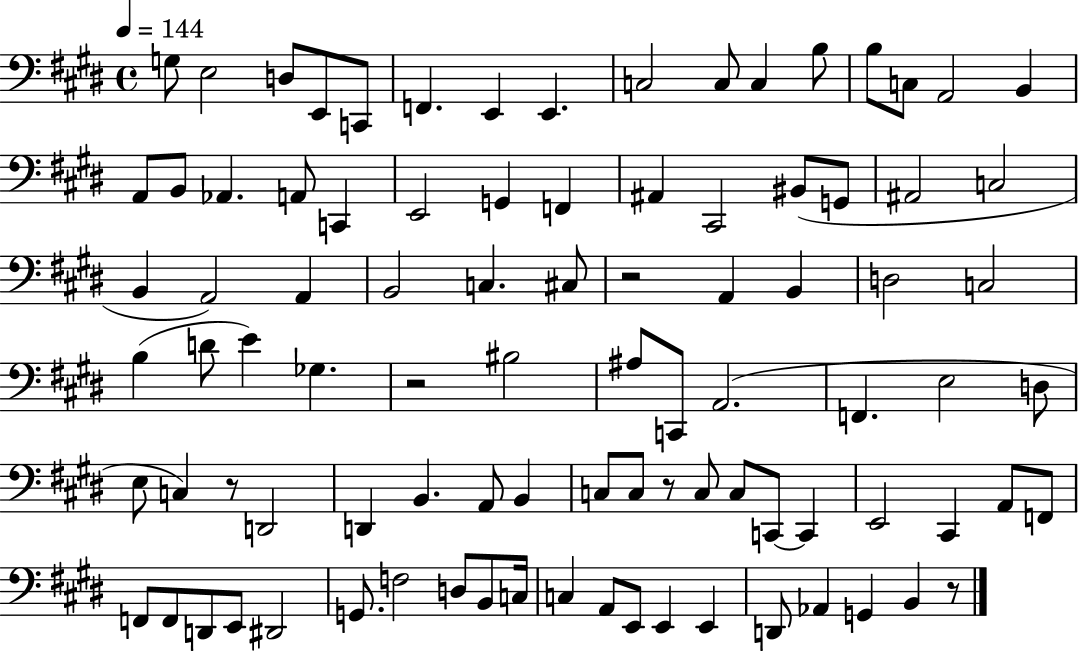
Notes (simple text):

G3/e E3/h D3/e E2/e C2/e F2/q. E2/q E2/q. C3/h C3/e C3/q B3/e B3/e C3/e A2/h B2/q A2/e B2/e Ab2/q. A2/e C2/q E2/h G2/q F2/q A#2/q C#2/h B#2/e G2/e A#2/h C3/h B2/q A2/h A2/q B2/h C3/q. C#3/e R/h A2/q B2/q D3/h C3/h B3/q D4/e E4/q Gb3/q. R/h B#3/h A#3/e C2/e A2/h. F2/q. E3/h D3/e E3/e C3/q R/e D2/h D2/q B2/q. A2/e B2/q C3/e C3/e R/e C3/e C3/e C2/e C2/q E2/h C#2/q A2/e F2/e F2/e F2/e D2/e E2/e D#2/h G2/e. F3/h D3/e B2/e C3/s C3/q A2/e E2/e E2/q E2/q D2/e Ab2/q G2/q B2/q R/e